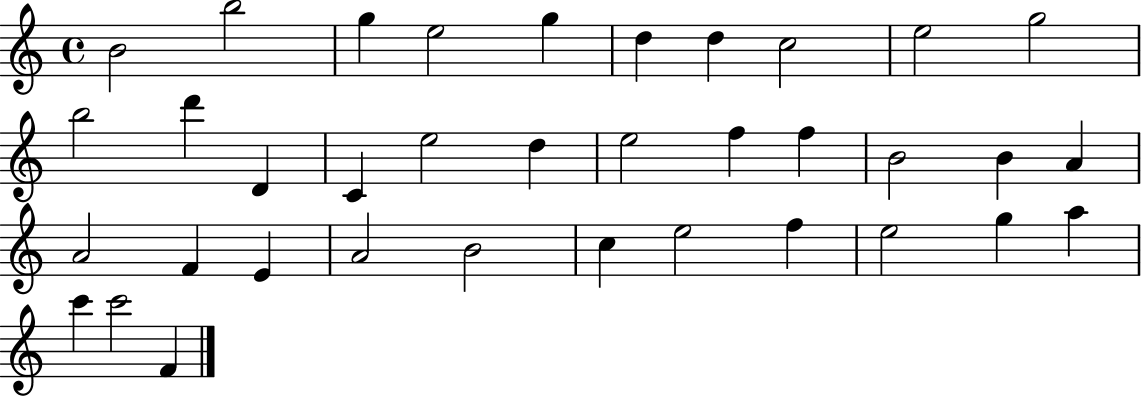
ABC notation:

X:1
T:
M:C
L:1/8
K:C
B4 b4 | g2 e4 g2 | d2 d2 c4 | e4 g4 |
b4 d'2 D2 | C2 e4 d2 | e4 f2 f2 | B4 B2 A2 |
A4 F2 E2 | A4 B4 | c2 e4 f2 | e4 g2 a2 |
c'2 c'4 F2 |]